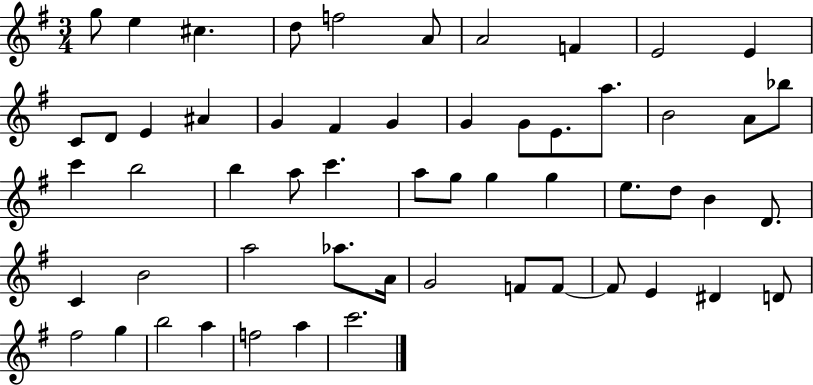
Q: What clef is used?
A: treble